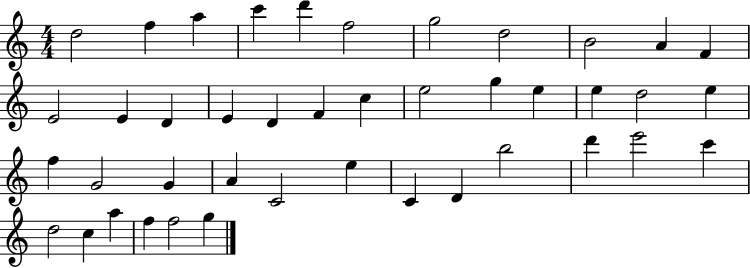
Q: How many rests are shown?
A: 0